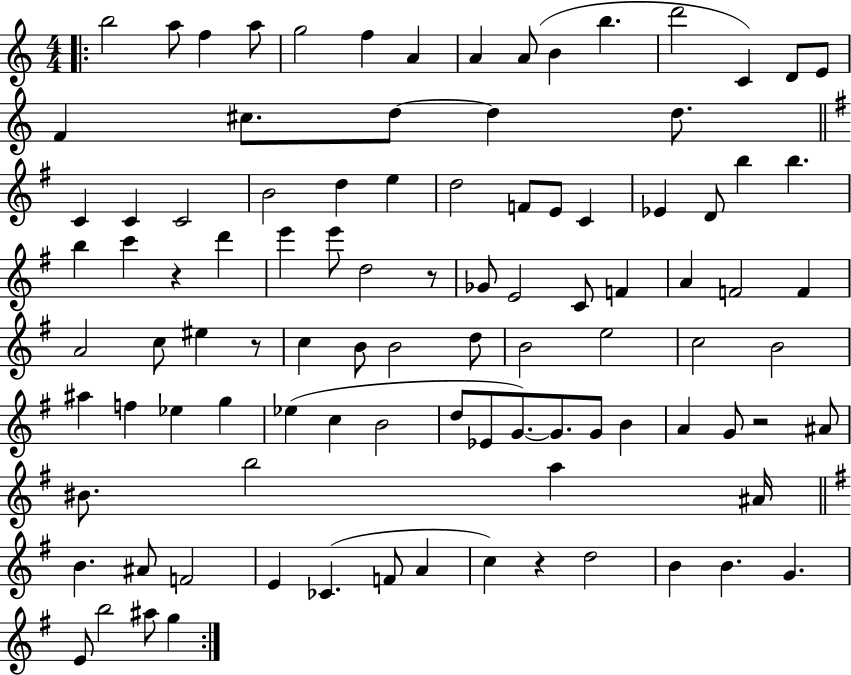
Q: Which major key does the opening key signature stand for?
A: C major